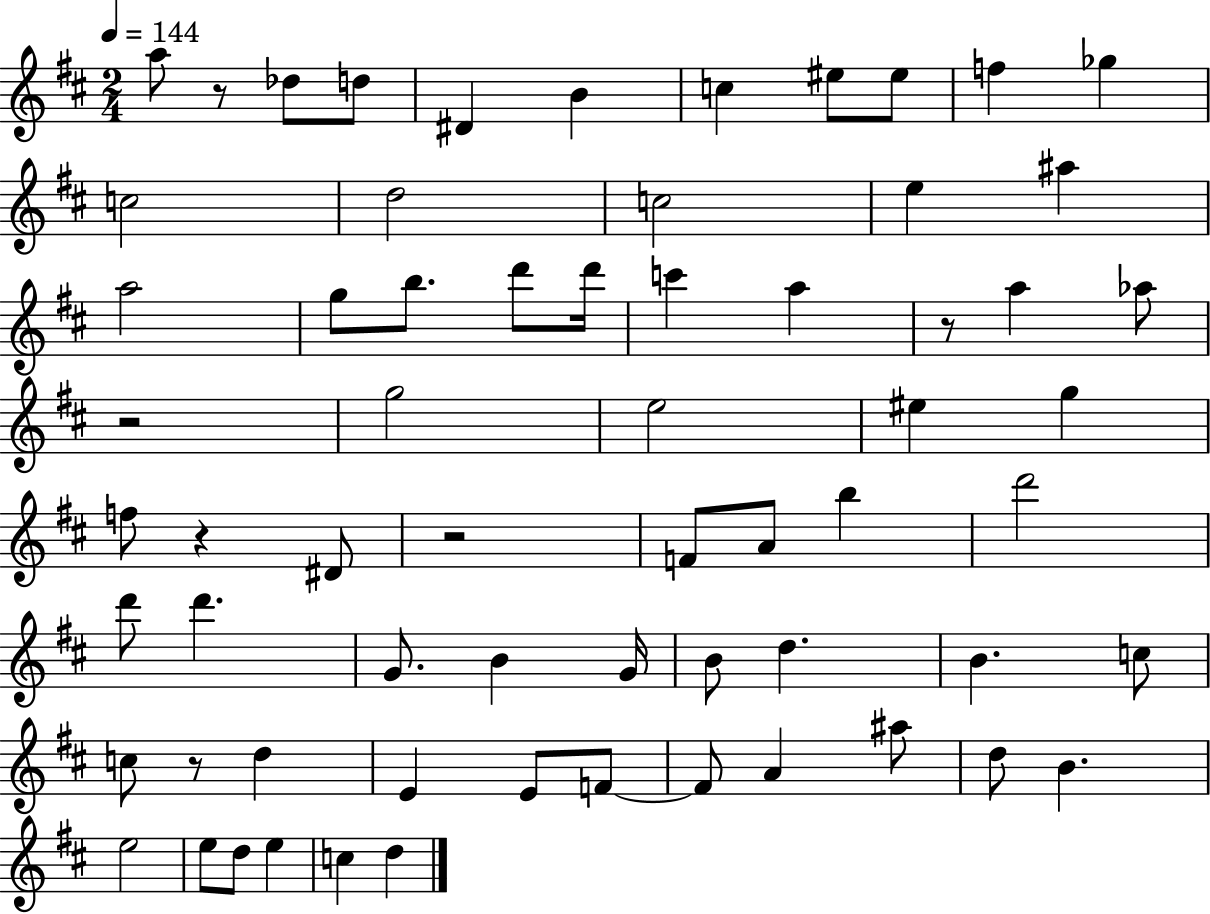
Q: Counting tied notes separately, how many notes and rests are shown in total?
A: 65